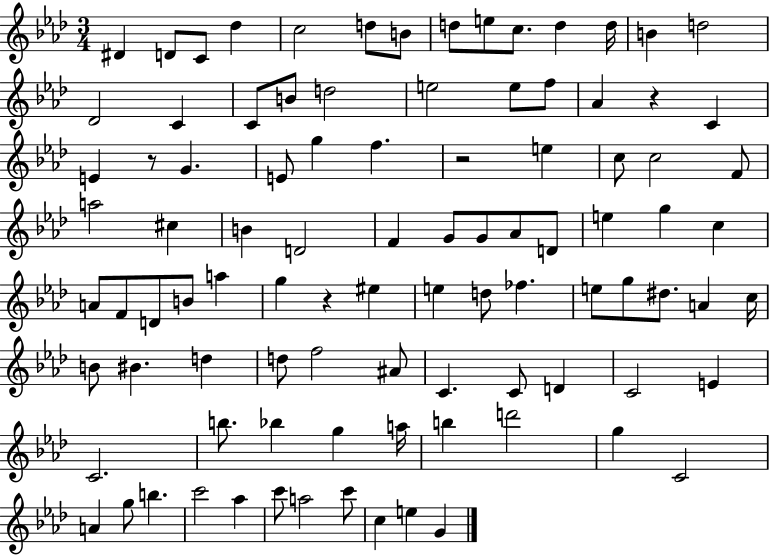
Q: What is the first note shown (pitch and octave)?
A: D#4